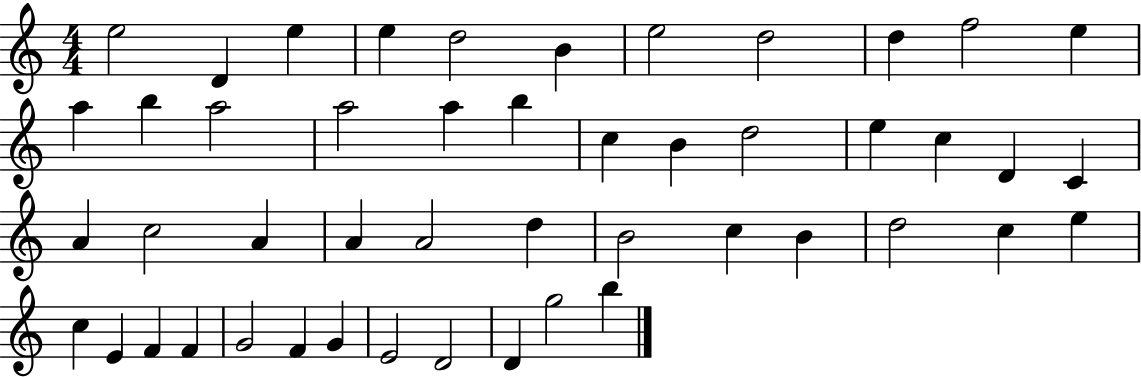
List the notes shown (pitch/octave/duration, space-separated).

E5/h D4/q E5/q E5/q D5/h B4/q E5/h D5/h D5/q F5/h E5/q A5/q B5/q A5/h A5/h A5/q B5/q C5/q B4/q D5/h E5/q C5/q D4/q C4/q A4/q C5/h A4/q A4/q A4/h D5/q B4/h C5/q B4/q D5/h C5/q E5/q C5/q E4/q F4/q F4/q G4/h F4/q G4/q E4/h D4/h D4/q G5/h B5/q